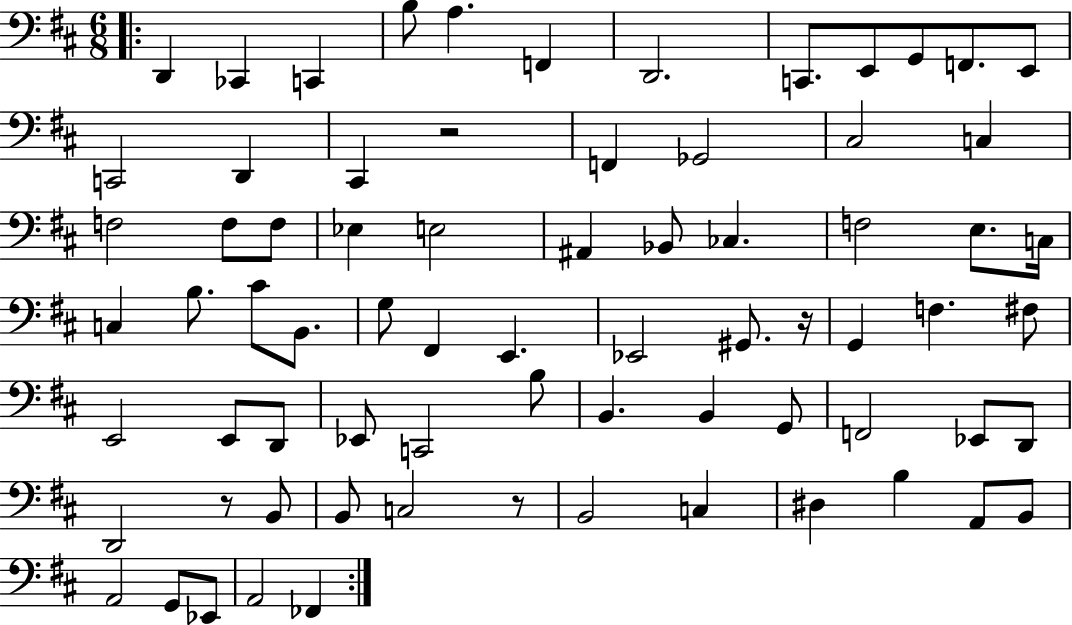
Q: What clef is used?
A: bass